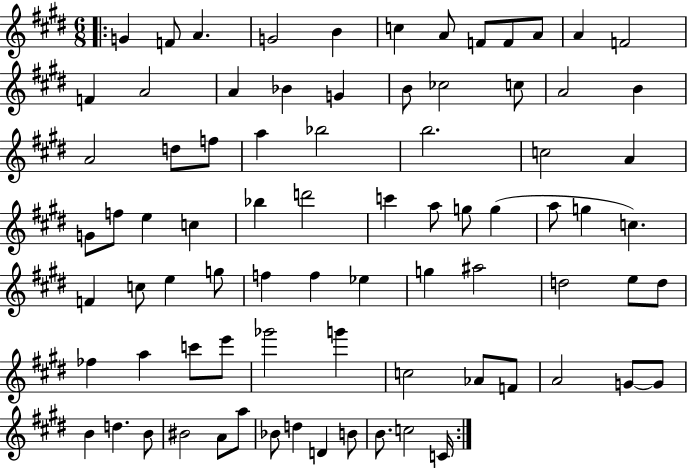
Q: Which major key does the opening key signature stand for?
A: E major